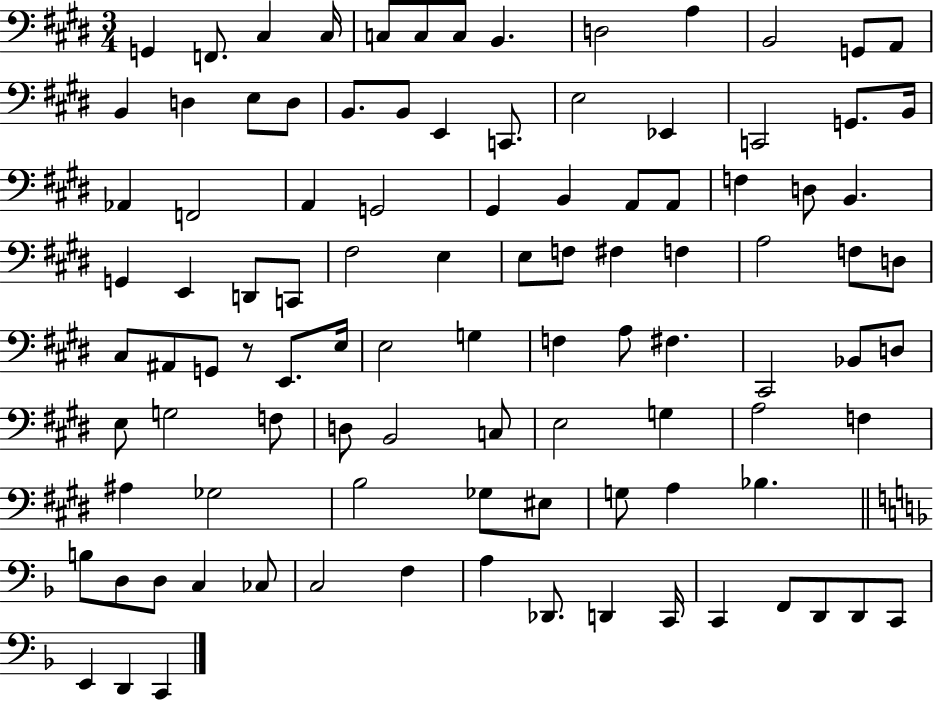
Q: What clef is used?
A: bass